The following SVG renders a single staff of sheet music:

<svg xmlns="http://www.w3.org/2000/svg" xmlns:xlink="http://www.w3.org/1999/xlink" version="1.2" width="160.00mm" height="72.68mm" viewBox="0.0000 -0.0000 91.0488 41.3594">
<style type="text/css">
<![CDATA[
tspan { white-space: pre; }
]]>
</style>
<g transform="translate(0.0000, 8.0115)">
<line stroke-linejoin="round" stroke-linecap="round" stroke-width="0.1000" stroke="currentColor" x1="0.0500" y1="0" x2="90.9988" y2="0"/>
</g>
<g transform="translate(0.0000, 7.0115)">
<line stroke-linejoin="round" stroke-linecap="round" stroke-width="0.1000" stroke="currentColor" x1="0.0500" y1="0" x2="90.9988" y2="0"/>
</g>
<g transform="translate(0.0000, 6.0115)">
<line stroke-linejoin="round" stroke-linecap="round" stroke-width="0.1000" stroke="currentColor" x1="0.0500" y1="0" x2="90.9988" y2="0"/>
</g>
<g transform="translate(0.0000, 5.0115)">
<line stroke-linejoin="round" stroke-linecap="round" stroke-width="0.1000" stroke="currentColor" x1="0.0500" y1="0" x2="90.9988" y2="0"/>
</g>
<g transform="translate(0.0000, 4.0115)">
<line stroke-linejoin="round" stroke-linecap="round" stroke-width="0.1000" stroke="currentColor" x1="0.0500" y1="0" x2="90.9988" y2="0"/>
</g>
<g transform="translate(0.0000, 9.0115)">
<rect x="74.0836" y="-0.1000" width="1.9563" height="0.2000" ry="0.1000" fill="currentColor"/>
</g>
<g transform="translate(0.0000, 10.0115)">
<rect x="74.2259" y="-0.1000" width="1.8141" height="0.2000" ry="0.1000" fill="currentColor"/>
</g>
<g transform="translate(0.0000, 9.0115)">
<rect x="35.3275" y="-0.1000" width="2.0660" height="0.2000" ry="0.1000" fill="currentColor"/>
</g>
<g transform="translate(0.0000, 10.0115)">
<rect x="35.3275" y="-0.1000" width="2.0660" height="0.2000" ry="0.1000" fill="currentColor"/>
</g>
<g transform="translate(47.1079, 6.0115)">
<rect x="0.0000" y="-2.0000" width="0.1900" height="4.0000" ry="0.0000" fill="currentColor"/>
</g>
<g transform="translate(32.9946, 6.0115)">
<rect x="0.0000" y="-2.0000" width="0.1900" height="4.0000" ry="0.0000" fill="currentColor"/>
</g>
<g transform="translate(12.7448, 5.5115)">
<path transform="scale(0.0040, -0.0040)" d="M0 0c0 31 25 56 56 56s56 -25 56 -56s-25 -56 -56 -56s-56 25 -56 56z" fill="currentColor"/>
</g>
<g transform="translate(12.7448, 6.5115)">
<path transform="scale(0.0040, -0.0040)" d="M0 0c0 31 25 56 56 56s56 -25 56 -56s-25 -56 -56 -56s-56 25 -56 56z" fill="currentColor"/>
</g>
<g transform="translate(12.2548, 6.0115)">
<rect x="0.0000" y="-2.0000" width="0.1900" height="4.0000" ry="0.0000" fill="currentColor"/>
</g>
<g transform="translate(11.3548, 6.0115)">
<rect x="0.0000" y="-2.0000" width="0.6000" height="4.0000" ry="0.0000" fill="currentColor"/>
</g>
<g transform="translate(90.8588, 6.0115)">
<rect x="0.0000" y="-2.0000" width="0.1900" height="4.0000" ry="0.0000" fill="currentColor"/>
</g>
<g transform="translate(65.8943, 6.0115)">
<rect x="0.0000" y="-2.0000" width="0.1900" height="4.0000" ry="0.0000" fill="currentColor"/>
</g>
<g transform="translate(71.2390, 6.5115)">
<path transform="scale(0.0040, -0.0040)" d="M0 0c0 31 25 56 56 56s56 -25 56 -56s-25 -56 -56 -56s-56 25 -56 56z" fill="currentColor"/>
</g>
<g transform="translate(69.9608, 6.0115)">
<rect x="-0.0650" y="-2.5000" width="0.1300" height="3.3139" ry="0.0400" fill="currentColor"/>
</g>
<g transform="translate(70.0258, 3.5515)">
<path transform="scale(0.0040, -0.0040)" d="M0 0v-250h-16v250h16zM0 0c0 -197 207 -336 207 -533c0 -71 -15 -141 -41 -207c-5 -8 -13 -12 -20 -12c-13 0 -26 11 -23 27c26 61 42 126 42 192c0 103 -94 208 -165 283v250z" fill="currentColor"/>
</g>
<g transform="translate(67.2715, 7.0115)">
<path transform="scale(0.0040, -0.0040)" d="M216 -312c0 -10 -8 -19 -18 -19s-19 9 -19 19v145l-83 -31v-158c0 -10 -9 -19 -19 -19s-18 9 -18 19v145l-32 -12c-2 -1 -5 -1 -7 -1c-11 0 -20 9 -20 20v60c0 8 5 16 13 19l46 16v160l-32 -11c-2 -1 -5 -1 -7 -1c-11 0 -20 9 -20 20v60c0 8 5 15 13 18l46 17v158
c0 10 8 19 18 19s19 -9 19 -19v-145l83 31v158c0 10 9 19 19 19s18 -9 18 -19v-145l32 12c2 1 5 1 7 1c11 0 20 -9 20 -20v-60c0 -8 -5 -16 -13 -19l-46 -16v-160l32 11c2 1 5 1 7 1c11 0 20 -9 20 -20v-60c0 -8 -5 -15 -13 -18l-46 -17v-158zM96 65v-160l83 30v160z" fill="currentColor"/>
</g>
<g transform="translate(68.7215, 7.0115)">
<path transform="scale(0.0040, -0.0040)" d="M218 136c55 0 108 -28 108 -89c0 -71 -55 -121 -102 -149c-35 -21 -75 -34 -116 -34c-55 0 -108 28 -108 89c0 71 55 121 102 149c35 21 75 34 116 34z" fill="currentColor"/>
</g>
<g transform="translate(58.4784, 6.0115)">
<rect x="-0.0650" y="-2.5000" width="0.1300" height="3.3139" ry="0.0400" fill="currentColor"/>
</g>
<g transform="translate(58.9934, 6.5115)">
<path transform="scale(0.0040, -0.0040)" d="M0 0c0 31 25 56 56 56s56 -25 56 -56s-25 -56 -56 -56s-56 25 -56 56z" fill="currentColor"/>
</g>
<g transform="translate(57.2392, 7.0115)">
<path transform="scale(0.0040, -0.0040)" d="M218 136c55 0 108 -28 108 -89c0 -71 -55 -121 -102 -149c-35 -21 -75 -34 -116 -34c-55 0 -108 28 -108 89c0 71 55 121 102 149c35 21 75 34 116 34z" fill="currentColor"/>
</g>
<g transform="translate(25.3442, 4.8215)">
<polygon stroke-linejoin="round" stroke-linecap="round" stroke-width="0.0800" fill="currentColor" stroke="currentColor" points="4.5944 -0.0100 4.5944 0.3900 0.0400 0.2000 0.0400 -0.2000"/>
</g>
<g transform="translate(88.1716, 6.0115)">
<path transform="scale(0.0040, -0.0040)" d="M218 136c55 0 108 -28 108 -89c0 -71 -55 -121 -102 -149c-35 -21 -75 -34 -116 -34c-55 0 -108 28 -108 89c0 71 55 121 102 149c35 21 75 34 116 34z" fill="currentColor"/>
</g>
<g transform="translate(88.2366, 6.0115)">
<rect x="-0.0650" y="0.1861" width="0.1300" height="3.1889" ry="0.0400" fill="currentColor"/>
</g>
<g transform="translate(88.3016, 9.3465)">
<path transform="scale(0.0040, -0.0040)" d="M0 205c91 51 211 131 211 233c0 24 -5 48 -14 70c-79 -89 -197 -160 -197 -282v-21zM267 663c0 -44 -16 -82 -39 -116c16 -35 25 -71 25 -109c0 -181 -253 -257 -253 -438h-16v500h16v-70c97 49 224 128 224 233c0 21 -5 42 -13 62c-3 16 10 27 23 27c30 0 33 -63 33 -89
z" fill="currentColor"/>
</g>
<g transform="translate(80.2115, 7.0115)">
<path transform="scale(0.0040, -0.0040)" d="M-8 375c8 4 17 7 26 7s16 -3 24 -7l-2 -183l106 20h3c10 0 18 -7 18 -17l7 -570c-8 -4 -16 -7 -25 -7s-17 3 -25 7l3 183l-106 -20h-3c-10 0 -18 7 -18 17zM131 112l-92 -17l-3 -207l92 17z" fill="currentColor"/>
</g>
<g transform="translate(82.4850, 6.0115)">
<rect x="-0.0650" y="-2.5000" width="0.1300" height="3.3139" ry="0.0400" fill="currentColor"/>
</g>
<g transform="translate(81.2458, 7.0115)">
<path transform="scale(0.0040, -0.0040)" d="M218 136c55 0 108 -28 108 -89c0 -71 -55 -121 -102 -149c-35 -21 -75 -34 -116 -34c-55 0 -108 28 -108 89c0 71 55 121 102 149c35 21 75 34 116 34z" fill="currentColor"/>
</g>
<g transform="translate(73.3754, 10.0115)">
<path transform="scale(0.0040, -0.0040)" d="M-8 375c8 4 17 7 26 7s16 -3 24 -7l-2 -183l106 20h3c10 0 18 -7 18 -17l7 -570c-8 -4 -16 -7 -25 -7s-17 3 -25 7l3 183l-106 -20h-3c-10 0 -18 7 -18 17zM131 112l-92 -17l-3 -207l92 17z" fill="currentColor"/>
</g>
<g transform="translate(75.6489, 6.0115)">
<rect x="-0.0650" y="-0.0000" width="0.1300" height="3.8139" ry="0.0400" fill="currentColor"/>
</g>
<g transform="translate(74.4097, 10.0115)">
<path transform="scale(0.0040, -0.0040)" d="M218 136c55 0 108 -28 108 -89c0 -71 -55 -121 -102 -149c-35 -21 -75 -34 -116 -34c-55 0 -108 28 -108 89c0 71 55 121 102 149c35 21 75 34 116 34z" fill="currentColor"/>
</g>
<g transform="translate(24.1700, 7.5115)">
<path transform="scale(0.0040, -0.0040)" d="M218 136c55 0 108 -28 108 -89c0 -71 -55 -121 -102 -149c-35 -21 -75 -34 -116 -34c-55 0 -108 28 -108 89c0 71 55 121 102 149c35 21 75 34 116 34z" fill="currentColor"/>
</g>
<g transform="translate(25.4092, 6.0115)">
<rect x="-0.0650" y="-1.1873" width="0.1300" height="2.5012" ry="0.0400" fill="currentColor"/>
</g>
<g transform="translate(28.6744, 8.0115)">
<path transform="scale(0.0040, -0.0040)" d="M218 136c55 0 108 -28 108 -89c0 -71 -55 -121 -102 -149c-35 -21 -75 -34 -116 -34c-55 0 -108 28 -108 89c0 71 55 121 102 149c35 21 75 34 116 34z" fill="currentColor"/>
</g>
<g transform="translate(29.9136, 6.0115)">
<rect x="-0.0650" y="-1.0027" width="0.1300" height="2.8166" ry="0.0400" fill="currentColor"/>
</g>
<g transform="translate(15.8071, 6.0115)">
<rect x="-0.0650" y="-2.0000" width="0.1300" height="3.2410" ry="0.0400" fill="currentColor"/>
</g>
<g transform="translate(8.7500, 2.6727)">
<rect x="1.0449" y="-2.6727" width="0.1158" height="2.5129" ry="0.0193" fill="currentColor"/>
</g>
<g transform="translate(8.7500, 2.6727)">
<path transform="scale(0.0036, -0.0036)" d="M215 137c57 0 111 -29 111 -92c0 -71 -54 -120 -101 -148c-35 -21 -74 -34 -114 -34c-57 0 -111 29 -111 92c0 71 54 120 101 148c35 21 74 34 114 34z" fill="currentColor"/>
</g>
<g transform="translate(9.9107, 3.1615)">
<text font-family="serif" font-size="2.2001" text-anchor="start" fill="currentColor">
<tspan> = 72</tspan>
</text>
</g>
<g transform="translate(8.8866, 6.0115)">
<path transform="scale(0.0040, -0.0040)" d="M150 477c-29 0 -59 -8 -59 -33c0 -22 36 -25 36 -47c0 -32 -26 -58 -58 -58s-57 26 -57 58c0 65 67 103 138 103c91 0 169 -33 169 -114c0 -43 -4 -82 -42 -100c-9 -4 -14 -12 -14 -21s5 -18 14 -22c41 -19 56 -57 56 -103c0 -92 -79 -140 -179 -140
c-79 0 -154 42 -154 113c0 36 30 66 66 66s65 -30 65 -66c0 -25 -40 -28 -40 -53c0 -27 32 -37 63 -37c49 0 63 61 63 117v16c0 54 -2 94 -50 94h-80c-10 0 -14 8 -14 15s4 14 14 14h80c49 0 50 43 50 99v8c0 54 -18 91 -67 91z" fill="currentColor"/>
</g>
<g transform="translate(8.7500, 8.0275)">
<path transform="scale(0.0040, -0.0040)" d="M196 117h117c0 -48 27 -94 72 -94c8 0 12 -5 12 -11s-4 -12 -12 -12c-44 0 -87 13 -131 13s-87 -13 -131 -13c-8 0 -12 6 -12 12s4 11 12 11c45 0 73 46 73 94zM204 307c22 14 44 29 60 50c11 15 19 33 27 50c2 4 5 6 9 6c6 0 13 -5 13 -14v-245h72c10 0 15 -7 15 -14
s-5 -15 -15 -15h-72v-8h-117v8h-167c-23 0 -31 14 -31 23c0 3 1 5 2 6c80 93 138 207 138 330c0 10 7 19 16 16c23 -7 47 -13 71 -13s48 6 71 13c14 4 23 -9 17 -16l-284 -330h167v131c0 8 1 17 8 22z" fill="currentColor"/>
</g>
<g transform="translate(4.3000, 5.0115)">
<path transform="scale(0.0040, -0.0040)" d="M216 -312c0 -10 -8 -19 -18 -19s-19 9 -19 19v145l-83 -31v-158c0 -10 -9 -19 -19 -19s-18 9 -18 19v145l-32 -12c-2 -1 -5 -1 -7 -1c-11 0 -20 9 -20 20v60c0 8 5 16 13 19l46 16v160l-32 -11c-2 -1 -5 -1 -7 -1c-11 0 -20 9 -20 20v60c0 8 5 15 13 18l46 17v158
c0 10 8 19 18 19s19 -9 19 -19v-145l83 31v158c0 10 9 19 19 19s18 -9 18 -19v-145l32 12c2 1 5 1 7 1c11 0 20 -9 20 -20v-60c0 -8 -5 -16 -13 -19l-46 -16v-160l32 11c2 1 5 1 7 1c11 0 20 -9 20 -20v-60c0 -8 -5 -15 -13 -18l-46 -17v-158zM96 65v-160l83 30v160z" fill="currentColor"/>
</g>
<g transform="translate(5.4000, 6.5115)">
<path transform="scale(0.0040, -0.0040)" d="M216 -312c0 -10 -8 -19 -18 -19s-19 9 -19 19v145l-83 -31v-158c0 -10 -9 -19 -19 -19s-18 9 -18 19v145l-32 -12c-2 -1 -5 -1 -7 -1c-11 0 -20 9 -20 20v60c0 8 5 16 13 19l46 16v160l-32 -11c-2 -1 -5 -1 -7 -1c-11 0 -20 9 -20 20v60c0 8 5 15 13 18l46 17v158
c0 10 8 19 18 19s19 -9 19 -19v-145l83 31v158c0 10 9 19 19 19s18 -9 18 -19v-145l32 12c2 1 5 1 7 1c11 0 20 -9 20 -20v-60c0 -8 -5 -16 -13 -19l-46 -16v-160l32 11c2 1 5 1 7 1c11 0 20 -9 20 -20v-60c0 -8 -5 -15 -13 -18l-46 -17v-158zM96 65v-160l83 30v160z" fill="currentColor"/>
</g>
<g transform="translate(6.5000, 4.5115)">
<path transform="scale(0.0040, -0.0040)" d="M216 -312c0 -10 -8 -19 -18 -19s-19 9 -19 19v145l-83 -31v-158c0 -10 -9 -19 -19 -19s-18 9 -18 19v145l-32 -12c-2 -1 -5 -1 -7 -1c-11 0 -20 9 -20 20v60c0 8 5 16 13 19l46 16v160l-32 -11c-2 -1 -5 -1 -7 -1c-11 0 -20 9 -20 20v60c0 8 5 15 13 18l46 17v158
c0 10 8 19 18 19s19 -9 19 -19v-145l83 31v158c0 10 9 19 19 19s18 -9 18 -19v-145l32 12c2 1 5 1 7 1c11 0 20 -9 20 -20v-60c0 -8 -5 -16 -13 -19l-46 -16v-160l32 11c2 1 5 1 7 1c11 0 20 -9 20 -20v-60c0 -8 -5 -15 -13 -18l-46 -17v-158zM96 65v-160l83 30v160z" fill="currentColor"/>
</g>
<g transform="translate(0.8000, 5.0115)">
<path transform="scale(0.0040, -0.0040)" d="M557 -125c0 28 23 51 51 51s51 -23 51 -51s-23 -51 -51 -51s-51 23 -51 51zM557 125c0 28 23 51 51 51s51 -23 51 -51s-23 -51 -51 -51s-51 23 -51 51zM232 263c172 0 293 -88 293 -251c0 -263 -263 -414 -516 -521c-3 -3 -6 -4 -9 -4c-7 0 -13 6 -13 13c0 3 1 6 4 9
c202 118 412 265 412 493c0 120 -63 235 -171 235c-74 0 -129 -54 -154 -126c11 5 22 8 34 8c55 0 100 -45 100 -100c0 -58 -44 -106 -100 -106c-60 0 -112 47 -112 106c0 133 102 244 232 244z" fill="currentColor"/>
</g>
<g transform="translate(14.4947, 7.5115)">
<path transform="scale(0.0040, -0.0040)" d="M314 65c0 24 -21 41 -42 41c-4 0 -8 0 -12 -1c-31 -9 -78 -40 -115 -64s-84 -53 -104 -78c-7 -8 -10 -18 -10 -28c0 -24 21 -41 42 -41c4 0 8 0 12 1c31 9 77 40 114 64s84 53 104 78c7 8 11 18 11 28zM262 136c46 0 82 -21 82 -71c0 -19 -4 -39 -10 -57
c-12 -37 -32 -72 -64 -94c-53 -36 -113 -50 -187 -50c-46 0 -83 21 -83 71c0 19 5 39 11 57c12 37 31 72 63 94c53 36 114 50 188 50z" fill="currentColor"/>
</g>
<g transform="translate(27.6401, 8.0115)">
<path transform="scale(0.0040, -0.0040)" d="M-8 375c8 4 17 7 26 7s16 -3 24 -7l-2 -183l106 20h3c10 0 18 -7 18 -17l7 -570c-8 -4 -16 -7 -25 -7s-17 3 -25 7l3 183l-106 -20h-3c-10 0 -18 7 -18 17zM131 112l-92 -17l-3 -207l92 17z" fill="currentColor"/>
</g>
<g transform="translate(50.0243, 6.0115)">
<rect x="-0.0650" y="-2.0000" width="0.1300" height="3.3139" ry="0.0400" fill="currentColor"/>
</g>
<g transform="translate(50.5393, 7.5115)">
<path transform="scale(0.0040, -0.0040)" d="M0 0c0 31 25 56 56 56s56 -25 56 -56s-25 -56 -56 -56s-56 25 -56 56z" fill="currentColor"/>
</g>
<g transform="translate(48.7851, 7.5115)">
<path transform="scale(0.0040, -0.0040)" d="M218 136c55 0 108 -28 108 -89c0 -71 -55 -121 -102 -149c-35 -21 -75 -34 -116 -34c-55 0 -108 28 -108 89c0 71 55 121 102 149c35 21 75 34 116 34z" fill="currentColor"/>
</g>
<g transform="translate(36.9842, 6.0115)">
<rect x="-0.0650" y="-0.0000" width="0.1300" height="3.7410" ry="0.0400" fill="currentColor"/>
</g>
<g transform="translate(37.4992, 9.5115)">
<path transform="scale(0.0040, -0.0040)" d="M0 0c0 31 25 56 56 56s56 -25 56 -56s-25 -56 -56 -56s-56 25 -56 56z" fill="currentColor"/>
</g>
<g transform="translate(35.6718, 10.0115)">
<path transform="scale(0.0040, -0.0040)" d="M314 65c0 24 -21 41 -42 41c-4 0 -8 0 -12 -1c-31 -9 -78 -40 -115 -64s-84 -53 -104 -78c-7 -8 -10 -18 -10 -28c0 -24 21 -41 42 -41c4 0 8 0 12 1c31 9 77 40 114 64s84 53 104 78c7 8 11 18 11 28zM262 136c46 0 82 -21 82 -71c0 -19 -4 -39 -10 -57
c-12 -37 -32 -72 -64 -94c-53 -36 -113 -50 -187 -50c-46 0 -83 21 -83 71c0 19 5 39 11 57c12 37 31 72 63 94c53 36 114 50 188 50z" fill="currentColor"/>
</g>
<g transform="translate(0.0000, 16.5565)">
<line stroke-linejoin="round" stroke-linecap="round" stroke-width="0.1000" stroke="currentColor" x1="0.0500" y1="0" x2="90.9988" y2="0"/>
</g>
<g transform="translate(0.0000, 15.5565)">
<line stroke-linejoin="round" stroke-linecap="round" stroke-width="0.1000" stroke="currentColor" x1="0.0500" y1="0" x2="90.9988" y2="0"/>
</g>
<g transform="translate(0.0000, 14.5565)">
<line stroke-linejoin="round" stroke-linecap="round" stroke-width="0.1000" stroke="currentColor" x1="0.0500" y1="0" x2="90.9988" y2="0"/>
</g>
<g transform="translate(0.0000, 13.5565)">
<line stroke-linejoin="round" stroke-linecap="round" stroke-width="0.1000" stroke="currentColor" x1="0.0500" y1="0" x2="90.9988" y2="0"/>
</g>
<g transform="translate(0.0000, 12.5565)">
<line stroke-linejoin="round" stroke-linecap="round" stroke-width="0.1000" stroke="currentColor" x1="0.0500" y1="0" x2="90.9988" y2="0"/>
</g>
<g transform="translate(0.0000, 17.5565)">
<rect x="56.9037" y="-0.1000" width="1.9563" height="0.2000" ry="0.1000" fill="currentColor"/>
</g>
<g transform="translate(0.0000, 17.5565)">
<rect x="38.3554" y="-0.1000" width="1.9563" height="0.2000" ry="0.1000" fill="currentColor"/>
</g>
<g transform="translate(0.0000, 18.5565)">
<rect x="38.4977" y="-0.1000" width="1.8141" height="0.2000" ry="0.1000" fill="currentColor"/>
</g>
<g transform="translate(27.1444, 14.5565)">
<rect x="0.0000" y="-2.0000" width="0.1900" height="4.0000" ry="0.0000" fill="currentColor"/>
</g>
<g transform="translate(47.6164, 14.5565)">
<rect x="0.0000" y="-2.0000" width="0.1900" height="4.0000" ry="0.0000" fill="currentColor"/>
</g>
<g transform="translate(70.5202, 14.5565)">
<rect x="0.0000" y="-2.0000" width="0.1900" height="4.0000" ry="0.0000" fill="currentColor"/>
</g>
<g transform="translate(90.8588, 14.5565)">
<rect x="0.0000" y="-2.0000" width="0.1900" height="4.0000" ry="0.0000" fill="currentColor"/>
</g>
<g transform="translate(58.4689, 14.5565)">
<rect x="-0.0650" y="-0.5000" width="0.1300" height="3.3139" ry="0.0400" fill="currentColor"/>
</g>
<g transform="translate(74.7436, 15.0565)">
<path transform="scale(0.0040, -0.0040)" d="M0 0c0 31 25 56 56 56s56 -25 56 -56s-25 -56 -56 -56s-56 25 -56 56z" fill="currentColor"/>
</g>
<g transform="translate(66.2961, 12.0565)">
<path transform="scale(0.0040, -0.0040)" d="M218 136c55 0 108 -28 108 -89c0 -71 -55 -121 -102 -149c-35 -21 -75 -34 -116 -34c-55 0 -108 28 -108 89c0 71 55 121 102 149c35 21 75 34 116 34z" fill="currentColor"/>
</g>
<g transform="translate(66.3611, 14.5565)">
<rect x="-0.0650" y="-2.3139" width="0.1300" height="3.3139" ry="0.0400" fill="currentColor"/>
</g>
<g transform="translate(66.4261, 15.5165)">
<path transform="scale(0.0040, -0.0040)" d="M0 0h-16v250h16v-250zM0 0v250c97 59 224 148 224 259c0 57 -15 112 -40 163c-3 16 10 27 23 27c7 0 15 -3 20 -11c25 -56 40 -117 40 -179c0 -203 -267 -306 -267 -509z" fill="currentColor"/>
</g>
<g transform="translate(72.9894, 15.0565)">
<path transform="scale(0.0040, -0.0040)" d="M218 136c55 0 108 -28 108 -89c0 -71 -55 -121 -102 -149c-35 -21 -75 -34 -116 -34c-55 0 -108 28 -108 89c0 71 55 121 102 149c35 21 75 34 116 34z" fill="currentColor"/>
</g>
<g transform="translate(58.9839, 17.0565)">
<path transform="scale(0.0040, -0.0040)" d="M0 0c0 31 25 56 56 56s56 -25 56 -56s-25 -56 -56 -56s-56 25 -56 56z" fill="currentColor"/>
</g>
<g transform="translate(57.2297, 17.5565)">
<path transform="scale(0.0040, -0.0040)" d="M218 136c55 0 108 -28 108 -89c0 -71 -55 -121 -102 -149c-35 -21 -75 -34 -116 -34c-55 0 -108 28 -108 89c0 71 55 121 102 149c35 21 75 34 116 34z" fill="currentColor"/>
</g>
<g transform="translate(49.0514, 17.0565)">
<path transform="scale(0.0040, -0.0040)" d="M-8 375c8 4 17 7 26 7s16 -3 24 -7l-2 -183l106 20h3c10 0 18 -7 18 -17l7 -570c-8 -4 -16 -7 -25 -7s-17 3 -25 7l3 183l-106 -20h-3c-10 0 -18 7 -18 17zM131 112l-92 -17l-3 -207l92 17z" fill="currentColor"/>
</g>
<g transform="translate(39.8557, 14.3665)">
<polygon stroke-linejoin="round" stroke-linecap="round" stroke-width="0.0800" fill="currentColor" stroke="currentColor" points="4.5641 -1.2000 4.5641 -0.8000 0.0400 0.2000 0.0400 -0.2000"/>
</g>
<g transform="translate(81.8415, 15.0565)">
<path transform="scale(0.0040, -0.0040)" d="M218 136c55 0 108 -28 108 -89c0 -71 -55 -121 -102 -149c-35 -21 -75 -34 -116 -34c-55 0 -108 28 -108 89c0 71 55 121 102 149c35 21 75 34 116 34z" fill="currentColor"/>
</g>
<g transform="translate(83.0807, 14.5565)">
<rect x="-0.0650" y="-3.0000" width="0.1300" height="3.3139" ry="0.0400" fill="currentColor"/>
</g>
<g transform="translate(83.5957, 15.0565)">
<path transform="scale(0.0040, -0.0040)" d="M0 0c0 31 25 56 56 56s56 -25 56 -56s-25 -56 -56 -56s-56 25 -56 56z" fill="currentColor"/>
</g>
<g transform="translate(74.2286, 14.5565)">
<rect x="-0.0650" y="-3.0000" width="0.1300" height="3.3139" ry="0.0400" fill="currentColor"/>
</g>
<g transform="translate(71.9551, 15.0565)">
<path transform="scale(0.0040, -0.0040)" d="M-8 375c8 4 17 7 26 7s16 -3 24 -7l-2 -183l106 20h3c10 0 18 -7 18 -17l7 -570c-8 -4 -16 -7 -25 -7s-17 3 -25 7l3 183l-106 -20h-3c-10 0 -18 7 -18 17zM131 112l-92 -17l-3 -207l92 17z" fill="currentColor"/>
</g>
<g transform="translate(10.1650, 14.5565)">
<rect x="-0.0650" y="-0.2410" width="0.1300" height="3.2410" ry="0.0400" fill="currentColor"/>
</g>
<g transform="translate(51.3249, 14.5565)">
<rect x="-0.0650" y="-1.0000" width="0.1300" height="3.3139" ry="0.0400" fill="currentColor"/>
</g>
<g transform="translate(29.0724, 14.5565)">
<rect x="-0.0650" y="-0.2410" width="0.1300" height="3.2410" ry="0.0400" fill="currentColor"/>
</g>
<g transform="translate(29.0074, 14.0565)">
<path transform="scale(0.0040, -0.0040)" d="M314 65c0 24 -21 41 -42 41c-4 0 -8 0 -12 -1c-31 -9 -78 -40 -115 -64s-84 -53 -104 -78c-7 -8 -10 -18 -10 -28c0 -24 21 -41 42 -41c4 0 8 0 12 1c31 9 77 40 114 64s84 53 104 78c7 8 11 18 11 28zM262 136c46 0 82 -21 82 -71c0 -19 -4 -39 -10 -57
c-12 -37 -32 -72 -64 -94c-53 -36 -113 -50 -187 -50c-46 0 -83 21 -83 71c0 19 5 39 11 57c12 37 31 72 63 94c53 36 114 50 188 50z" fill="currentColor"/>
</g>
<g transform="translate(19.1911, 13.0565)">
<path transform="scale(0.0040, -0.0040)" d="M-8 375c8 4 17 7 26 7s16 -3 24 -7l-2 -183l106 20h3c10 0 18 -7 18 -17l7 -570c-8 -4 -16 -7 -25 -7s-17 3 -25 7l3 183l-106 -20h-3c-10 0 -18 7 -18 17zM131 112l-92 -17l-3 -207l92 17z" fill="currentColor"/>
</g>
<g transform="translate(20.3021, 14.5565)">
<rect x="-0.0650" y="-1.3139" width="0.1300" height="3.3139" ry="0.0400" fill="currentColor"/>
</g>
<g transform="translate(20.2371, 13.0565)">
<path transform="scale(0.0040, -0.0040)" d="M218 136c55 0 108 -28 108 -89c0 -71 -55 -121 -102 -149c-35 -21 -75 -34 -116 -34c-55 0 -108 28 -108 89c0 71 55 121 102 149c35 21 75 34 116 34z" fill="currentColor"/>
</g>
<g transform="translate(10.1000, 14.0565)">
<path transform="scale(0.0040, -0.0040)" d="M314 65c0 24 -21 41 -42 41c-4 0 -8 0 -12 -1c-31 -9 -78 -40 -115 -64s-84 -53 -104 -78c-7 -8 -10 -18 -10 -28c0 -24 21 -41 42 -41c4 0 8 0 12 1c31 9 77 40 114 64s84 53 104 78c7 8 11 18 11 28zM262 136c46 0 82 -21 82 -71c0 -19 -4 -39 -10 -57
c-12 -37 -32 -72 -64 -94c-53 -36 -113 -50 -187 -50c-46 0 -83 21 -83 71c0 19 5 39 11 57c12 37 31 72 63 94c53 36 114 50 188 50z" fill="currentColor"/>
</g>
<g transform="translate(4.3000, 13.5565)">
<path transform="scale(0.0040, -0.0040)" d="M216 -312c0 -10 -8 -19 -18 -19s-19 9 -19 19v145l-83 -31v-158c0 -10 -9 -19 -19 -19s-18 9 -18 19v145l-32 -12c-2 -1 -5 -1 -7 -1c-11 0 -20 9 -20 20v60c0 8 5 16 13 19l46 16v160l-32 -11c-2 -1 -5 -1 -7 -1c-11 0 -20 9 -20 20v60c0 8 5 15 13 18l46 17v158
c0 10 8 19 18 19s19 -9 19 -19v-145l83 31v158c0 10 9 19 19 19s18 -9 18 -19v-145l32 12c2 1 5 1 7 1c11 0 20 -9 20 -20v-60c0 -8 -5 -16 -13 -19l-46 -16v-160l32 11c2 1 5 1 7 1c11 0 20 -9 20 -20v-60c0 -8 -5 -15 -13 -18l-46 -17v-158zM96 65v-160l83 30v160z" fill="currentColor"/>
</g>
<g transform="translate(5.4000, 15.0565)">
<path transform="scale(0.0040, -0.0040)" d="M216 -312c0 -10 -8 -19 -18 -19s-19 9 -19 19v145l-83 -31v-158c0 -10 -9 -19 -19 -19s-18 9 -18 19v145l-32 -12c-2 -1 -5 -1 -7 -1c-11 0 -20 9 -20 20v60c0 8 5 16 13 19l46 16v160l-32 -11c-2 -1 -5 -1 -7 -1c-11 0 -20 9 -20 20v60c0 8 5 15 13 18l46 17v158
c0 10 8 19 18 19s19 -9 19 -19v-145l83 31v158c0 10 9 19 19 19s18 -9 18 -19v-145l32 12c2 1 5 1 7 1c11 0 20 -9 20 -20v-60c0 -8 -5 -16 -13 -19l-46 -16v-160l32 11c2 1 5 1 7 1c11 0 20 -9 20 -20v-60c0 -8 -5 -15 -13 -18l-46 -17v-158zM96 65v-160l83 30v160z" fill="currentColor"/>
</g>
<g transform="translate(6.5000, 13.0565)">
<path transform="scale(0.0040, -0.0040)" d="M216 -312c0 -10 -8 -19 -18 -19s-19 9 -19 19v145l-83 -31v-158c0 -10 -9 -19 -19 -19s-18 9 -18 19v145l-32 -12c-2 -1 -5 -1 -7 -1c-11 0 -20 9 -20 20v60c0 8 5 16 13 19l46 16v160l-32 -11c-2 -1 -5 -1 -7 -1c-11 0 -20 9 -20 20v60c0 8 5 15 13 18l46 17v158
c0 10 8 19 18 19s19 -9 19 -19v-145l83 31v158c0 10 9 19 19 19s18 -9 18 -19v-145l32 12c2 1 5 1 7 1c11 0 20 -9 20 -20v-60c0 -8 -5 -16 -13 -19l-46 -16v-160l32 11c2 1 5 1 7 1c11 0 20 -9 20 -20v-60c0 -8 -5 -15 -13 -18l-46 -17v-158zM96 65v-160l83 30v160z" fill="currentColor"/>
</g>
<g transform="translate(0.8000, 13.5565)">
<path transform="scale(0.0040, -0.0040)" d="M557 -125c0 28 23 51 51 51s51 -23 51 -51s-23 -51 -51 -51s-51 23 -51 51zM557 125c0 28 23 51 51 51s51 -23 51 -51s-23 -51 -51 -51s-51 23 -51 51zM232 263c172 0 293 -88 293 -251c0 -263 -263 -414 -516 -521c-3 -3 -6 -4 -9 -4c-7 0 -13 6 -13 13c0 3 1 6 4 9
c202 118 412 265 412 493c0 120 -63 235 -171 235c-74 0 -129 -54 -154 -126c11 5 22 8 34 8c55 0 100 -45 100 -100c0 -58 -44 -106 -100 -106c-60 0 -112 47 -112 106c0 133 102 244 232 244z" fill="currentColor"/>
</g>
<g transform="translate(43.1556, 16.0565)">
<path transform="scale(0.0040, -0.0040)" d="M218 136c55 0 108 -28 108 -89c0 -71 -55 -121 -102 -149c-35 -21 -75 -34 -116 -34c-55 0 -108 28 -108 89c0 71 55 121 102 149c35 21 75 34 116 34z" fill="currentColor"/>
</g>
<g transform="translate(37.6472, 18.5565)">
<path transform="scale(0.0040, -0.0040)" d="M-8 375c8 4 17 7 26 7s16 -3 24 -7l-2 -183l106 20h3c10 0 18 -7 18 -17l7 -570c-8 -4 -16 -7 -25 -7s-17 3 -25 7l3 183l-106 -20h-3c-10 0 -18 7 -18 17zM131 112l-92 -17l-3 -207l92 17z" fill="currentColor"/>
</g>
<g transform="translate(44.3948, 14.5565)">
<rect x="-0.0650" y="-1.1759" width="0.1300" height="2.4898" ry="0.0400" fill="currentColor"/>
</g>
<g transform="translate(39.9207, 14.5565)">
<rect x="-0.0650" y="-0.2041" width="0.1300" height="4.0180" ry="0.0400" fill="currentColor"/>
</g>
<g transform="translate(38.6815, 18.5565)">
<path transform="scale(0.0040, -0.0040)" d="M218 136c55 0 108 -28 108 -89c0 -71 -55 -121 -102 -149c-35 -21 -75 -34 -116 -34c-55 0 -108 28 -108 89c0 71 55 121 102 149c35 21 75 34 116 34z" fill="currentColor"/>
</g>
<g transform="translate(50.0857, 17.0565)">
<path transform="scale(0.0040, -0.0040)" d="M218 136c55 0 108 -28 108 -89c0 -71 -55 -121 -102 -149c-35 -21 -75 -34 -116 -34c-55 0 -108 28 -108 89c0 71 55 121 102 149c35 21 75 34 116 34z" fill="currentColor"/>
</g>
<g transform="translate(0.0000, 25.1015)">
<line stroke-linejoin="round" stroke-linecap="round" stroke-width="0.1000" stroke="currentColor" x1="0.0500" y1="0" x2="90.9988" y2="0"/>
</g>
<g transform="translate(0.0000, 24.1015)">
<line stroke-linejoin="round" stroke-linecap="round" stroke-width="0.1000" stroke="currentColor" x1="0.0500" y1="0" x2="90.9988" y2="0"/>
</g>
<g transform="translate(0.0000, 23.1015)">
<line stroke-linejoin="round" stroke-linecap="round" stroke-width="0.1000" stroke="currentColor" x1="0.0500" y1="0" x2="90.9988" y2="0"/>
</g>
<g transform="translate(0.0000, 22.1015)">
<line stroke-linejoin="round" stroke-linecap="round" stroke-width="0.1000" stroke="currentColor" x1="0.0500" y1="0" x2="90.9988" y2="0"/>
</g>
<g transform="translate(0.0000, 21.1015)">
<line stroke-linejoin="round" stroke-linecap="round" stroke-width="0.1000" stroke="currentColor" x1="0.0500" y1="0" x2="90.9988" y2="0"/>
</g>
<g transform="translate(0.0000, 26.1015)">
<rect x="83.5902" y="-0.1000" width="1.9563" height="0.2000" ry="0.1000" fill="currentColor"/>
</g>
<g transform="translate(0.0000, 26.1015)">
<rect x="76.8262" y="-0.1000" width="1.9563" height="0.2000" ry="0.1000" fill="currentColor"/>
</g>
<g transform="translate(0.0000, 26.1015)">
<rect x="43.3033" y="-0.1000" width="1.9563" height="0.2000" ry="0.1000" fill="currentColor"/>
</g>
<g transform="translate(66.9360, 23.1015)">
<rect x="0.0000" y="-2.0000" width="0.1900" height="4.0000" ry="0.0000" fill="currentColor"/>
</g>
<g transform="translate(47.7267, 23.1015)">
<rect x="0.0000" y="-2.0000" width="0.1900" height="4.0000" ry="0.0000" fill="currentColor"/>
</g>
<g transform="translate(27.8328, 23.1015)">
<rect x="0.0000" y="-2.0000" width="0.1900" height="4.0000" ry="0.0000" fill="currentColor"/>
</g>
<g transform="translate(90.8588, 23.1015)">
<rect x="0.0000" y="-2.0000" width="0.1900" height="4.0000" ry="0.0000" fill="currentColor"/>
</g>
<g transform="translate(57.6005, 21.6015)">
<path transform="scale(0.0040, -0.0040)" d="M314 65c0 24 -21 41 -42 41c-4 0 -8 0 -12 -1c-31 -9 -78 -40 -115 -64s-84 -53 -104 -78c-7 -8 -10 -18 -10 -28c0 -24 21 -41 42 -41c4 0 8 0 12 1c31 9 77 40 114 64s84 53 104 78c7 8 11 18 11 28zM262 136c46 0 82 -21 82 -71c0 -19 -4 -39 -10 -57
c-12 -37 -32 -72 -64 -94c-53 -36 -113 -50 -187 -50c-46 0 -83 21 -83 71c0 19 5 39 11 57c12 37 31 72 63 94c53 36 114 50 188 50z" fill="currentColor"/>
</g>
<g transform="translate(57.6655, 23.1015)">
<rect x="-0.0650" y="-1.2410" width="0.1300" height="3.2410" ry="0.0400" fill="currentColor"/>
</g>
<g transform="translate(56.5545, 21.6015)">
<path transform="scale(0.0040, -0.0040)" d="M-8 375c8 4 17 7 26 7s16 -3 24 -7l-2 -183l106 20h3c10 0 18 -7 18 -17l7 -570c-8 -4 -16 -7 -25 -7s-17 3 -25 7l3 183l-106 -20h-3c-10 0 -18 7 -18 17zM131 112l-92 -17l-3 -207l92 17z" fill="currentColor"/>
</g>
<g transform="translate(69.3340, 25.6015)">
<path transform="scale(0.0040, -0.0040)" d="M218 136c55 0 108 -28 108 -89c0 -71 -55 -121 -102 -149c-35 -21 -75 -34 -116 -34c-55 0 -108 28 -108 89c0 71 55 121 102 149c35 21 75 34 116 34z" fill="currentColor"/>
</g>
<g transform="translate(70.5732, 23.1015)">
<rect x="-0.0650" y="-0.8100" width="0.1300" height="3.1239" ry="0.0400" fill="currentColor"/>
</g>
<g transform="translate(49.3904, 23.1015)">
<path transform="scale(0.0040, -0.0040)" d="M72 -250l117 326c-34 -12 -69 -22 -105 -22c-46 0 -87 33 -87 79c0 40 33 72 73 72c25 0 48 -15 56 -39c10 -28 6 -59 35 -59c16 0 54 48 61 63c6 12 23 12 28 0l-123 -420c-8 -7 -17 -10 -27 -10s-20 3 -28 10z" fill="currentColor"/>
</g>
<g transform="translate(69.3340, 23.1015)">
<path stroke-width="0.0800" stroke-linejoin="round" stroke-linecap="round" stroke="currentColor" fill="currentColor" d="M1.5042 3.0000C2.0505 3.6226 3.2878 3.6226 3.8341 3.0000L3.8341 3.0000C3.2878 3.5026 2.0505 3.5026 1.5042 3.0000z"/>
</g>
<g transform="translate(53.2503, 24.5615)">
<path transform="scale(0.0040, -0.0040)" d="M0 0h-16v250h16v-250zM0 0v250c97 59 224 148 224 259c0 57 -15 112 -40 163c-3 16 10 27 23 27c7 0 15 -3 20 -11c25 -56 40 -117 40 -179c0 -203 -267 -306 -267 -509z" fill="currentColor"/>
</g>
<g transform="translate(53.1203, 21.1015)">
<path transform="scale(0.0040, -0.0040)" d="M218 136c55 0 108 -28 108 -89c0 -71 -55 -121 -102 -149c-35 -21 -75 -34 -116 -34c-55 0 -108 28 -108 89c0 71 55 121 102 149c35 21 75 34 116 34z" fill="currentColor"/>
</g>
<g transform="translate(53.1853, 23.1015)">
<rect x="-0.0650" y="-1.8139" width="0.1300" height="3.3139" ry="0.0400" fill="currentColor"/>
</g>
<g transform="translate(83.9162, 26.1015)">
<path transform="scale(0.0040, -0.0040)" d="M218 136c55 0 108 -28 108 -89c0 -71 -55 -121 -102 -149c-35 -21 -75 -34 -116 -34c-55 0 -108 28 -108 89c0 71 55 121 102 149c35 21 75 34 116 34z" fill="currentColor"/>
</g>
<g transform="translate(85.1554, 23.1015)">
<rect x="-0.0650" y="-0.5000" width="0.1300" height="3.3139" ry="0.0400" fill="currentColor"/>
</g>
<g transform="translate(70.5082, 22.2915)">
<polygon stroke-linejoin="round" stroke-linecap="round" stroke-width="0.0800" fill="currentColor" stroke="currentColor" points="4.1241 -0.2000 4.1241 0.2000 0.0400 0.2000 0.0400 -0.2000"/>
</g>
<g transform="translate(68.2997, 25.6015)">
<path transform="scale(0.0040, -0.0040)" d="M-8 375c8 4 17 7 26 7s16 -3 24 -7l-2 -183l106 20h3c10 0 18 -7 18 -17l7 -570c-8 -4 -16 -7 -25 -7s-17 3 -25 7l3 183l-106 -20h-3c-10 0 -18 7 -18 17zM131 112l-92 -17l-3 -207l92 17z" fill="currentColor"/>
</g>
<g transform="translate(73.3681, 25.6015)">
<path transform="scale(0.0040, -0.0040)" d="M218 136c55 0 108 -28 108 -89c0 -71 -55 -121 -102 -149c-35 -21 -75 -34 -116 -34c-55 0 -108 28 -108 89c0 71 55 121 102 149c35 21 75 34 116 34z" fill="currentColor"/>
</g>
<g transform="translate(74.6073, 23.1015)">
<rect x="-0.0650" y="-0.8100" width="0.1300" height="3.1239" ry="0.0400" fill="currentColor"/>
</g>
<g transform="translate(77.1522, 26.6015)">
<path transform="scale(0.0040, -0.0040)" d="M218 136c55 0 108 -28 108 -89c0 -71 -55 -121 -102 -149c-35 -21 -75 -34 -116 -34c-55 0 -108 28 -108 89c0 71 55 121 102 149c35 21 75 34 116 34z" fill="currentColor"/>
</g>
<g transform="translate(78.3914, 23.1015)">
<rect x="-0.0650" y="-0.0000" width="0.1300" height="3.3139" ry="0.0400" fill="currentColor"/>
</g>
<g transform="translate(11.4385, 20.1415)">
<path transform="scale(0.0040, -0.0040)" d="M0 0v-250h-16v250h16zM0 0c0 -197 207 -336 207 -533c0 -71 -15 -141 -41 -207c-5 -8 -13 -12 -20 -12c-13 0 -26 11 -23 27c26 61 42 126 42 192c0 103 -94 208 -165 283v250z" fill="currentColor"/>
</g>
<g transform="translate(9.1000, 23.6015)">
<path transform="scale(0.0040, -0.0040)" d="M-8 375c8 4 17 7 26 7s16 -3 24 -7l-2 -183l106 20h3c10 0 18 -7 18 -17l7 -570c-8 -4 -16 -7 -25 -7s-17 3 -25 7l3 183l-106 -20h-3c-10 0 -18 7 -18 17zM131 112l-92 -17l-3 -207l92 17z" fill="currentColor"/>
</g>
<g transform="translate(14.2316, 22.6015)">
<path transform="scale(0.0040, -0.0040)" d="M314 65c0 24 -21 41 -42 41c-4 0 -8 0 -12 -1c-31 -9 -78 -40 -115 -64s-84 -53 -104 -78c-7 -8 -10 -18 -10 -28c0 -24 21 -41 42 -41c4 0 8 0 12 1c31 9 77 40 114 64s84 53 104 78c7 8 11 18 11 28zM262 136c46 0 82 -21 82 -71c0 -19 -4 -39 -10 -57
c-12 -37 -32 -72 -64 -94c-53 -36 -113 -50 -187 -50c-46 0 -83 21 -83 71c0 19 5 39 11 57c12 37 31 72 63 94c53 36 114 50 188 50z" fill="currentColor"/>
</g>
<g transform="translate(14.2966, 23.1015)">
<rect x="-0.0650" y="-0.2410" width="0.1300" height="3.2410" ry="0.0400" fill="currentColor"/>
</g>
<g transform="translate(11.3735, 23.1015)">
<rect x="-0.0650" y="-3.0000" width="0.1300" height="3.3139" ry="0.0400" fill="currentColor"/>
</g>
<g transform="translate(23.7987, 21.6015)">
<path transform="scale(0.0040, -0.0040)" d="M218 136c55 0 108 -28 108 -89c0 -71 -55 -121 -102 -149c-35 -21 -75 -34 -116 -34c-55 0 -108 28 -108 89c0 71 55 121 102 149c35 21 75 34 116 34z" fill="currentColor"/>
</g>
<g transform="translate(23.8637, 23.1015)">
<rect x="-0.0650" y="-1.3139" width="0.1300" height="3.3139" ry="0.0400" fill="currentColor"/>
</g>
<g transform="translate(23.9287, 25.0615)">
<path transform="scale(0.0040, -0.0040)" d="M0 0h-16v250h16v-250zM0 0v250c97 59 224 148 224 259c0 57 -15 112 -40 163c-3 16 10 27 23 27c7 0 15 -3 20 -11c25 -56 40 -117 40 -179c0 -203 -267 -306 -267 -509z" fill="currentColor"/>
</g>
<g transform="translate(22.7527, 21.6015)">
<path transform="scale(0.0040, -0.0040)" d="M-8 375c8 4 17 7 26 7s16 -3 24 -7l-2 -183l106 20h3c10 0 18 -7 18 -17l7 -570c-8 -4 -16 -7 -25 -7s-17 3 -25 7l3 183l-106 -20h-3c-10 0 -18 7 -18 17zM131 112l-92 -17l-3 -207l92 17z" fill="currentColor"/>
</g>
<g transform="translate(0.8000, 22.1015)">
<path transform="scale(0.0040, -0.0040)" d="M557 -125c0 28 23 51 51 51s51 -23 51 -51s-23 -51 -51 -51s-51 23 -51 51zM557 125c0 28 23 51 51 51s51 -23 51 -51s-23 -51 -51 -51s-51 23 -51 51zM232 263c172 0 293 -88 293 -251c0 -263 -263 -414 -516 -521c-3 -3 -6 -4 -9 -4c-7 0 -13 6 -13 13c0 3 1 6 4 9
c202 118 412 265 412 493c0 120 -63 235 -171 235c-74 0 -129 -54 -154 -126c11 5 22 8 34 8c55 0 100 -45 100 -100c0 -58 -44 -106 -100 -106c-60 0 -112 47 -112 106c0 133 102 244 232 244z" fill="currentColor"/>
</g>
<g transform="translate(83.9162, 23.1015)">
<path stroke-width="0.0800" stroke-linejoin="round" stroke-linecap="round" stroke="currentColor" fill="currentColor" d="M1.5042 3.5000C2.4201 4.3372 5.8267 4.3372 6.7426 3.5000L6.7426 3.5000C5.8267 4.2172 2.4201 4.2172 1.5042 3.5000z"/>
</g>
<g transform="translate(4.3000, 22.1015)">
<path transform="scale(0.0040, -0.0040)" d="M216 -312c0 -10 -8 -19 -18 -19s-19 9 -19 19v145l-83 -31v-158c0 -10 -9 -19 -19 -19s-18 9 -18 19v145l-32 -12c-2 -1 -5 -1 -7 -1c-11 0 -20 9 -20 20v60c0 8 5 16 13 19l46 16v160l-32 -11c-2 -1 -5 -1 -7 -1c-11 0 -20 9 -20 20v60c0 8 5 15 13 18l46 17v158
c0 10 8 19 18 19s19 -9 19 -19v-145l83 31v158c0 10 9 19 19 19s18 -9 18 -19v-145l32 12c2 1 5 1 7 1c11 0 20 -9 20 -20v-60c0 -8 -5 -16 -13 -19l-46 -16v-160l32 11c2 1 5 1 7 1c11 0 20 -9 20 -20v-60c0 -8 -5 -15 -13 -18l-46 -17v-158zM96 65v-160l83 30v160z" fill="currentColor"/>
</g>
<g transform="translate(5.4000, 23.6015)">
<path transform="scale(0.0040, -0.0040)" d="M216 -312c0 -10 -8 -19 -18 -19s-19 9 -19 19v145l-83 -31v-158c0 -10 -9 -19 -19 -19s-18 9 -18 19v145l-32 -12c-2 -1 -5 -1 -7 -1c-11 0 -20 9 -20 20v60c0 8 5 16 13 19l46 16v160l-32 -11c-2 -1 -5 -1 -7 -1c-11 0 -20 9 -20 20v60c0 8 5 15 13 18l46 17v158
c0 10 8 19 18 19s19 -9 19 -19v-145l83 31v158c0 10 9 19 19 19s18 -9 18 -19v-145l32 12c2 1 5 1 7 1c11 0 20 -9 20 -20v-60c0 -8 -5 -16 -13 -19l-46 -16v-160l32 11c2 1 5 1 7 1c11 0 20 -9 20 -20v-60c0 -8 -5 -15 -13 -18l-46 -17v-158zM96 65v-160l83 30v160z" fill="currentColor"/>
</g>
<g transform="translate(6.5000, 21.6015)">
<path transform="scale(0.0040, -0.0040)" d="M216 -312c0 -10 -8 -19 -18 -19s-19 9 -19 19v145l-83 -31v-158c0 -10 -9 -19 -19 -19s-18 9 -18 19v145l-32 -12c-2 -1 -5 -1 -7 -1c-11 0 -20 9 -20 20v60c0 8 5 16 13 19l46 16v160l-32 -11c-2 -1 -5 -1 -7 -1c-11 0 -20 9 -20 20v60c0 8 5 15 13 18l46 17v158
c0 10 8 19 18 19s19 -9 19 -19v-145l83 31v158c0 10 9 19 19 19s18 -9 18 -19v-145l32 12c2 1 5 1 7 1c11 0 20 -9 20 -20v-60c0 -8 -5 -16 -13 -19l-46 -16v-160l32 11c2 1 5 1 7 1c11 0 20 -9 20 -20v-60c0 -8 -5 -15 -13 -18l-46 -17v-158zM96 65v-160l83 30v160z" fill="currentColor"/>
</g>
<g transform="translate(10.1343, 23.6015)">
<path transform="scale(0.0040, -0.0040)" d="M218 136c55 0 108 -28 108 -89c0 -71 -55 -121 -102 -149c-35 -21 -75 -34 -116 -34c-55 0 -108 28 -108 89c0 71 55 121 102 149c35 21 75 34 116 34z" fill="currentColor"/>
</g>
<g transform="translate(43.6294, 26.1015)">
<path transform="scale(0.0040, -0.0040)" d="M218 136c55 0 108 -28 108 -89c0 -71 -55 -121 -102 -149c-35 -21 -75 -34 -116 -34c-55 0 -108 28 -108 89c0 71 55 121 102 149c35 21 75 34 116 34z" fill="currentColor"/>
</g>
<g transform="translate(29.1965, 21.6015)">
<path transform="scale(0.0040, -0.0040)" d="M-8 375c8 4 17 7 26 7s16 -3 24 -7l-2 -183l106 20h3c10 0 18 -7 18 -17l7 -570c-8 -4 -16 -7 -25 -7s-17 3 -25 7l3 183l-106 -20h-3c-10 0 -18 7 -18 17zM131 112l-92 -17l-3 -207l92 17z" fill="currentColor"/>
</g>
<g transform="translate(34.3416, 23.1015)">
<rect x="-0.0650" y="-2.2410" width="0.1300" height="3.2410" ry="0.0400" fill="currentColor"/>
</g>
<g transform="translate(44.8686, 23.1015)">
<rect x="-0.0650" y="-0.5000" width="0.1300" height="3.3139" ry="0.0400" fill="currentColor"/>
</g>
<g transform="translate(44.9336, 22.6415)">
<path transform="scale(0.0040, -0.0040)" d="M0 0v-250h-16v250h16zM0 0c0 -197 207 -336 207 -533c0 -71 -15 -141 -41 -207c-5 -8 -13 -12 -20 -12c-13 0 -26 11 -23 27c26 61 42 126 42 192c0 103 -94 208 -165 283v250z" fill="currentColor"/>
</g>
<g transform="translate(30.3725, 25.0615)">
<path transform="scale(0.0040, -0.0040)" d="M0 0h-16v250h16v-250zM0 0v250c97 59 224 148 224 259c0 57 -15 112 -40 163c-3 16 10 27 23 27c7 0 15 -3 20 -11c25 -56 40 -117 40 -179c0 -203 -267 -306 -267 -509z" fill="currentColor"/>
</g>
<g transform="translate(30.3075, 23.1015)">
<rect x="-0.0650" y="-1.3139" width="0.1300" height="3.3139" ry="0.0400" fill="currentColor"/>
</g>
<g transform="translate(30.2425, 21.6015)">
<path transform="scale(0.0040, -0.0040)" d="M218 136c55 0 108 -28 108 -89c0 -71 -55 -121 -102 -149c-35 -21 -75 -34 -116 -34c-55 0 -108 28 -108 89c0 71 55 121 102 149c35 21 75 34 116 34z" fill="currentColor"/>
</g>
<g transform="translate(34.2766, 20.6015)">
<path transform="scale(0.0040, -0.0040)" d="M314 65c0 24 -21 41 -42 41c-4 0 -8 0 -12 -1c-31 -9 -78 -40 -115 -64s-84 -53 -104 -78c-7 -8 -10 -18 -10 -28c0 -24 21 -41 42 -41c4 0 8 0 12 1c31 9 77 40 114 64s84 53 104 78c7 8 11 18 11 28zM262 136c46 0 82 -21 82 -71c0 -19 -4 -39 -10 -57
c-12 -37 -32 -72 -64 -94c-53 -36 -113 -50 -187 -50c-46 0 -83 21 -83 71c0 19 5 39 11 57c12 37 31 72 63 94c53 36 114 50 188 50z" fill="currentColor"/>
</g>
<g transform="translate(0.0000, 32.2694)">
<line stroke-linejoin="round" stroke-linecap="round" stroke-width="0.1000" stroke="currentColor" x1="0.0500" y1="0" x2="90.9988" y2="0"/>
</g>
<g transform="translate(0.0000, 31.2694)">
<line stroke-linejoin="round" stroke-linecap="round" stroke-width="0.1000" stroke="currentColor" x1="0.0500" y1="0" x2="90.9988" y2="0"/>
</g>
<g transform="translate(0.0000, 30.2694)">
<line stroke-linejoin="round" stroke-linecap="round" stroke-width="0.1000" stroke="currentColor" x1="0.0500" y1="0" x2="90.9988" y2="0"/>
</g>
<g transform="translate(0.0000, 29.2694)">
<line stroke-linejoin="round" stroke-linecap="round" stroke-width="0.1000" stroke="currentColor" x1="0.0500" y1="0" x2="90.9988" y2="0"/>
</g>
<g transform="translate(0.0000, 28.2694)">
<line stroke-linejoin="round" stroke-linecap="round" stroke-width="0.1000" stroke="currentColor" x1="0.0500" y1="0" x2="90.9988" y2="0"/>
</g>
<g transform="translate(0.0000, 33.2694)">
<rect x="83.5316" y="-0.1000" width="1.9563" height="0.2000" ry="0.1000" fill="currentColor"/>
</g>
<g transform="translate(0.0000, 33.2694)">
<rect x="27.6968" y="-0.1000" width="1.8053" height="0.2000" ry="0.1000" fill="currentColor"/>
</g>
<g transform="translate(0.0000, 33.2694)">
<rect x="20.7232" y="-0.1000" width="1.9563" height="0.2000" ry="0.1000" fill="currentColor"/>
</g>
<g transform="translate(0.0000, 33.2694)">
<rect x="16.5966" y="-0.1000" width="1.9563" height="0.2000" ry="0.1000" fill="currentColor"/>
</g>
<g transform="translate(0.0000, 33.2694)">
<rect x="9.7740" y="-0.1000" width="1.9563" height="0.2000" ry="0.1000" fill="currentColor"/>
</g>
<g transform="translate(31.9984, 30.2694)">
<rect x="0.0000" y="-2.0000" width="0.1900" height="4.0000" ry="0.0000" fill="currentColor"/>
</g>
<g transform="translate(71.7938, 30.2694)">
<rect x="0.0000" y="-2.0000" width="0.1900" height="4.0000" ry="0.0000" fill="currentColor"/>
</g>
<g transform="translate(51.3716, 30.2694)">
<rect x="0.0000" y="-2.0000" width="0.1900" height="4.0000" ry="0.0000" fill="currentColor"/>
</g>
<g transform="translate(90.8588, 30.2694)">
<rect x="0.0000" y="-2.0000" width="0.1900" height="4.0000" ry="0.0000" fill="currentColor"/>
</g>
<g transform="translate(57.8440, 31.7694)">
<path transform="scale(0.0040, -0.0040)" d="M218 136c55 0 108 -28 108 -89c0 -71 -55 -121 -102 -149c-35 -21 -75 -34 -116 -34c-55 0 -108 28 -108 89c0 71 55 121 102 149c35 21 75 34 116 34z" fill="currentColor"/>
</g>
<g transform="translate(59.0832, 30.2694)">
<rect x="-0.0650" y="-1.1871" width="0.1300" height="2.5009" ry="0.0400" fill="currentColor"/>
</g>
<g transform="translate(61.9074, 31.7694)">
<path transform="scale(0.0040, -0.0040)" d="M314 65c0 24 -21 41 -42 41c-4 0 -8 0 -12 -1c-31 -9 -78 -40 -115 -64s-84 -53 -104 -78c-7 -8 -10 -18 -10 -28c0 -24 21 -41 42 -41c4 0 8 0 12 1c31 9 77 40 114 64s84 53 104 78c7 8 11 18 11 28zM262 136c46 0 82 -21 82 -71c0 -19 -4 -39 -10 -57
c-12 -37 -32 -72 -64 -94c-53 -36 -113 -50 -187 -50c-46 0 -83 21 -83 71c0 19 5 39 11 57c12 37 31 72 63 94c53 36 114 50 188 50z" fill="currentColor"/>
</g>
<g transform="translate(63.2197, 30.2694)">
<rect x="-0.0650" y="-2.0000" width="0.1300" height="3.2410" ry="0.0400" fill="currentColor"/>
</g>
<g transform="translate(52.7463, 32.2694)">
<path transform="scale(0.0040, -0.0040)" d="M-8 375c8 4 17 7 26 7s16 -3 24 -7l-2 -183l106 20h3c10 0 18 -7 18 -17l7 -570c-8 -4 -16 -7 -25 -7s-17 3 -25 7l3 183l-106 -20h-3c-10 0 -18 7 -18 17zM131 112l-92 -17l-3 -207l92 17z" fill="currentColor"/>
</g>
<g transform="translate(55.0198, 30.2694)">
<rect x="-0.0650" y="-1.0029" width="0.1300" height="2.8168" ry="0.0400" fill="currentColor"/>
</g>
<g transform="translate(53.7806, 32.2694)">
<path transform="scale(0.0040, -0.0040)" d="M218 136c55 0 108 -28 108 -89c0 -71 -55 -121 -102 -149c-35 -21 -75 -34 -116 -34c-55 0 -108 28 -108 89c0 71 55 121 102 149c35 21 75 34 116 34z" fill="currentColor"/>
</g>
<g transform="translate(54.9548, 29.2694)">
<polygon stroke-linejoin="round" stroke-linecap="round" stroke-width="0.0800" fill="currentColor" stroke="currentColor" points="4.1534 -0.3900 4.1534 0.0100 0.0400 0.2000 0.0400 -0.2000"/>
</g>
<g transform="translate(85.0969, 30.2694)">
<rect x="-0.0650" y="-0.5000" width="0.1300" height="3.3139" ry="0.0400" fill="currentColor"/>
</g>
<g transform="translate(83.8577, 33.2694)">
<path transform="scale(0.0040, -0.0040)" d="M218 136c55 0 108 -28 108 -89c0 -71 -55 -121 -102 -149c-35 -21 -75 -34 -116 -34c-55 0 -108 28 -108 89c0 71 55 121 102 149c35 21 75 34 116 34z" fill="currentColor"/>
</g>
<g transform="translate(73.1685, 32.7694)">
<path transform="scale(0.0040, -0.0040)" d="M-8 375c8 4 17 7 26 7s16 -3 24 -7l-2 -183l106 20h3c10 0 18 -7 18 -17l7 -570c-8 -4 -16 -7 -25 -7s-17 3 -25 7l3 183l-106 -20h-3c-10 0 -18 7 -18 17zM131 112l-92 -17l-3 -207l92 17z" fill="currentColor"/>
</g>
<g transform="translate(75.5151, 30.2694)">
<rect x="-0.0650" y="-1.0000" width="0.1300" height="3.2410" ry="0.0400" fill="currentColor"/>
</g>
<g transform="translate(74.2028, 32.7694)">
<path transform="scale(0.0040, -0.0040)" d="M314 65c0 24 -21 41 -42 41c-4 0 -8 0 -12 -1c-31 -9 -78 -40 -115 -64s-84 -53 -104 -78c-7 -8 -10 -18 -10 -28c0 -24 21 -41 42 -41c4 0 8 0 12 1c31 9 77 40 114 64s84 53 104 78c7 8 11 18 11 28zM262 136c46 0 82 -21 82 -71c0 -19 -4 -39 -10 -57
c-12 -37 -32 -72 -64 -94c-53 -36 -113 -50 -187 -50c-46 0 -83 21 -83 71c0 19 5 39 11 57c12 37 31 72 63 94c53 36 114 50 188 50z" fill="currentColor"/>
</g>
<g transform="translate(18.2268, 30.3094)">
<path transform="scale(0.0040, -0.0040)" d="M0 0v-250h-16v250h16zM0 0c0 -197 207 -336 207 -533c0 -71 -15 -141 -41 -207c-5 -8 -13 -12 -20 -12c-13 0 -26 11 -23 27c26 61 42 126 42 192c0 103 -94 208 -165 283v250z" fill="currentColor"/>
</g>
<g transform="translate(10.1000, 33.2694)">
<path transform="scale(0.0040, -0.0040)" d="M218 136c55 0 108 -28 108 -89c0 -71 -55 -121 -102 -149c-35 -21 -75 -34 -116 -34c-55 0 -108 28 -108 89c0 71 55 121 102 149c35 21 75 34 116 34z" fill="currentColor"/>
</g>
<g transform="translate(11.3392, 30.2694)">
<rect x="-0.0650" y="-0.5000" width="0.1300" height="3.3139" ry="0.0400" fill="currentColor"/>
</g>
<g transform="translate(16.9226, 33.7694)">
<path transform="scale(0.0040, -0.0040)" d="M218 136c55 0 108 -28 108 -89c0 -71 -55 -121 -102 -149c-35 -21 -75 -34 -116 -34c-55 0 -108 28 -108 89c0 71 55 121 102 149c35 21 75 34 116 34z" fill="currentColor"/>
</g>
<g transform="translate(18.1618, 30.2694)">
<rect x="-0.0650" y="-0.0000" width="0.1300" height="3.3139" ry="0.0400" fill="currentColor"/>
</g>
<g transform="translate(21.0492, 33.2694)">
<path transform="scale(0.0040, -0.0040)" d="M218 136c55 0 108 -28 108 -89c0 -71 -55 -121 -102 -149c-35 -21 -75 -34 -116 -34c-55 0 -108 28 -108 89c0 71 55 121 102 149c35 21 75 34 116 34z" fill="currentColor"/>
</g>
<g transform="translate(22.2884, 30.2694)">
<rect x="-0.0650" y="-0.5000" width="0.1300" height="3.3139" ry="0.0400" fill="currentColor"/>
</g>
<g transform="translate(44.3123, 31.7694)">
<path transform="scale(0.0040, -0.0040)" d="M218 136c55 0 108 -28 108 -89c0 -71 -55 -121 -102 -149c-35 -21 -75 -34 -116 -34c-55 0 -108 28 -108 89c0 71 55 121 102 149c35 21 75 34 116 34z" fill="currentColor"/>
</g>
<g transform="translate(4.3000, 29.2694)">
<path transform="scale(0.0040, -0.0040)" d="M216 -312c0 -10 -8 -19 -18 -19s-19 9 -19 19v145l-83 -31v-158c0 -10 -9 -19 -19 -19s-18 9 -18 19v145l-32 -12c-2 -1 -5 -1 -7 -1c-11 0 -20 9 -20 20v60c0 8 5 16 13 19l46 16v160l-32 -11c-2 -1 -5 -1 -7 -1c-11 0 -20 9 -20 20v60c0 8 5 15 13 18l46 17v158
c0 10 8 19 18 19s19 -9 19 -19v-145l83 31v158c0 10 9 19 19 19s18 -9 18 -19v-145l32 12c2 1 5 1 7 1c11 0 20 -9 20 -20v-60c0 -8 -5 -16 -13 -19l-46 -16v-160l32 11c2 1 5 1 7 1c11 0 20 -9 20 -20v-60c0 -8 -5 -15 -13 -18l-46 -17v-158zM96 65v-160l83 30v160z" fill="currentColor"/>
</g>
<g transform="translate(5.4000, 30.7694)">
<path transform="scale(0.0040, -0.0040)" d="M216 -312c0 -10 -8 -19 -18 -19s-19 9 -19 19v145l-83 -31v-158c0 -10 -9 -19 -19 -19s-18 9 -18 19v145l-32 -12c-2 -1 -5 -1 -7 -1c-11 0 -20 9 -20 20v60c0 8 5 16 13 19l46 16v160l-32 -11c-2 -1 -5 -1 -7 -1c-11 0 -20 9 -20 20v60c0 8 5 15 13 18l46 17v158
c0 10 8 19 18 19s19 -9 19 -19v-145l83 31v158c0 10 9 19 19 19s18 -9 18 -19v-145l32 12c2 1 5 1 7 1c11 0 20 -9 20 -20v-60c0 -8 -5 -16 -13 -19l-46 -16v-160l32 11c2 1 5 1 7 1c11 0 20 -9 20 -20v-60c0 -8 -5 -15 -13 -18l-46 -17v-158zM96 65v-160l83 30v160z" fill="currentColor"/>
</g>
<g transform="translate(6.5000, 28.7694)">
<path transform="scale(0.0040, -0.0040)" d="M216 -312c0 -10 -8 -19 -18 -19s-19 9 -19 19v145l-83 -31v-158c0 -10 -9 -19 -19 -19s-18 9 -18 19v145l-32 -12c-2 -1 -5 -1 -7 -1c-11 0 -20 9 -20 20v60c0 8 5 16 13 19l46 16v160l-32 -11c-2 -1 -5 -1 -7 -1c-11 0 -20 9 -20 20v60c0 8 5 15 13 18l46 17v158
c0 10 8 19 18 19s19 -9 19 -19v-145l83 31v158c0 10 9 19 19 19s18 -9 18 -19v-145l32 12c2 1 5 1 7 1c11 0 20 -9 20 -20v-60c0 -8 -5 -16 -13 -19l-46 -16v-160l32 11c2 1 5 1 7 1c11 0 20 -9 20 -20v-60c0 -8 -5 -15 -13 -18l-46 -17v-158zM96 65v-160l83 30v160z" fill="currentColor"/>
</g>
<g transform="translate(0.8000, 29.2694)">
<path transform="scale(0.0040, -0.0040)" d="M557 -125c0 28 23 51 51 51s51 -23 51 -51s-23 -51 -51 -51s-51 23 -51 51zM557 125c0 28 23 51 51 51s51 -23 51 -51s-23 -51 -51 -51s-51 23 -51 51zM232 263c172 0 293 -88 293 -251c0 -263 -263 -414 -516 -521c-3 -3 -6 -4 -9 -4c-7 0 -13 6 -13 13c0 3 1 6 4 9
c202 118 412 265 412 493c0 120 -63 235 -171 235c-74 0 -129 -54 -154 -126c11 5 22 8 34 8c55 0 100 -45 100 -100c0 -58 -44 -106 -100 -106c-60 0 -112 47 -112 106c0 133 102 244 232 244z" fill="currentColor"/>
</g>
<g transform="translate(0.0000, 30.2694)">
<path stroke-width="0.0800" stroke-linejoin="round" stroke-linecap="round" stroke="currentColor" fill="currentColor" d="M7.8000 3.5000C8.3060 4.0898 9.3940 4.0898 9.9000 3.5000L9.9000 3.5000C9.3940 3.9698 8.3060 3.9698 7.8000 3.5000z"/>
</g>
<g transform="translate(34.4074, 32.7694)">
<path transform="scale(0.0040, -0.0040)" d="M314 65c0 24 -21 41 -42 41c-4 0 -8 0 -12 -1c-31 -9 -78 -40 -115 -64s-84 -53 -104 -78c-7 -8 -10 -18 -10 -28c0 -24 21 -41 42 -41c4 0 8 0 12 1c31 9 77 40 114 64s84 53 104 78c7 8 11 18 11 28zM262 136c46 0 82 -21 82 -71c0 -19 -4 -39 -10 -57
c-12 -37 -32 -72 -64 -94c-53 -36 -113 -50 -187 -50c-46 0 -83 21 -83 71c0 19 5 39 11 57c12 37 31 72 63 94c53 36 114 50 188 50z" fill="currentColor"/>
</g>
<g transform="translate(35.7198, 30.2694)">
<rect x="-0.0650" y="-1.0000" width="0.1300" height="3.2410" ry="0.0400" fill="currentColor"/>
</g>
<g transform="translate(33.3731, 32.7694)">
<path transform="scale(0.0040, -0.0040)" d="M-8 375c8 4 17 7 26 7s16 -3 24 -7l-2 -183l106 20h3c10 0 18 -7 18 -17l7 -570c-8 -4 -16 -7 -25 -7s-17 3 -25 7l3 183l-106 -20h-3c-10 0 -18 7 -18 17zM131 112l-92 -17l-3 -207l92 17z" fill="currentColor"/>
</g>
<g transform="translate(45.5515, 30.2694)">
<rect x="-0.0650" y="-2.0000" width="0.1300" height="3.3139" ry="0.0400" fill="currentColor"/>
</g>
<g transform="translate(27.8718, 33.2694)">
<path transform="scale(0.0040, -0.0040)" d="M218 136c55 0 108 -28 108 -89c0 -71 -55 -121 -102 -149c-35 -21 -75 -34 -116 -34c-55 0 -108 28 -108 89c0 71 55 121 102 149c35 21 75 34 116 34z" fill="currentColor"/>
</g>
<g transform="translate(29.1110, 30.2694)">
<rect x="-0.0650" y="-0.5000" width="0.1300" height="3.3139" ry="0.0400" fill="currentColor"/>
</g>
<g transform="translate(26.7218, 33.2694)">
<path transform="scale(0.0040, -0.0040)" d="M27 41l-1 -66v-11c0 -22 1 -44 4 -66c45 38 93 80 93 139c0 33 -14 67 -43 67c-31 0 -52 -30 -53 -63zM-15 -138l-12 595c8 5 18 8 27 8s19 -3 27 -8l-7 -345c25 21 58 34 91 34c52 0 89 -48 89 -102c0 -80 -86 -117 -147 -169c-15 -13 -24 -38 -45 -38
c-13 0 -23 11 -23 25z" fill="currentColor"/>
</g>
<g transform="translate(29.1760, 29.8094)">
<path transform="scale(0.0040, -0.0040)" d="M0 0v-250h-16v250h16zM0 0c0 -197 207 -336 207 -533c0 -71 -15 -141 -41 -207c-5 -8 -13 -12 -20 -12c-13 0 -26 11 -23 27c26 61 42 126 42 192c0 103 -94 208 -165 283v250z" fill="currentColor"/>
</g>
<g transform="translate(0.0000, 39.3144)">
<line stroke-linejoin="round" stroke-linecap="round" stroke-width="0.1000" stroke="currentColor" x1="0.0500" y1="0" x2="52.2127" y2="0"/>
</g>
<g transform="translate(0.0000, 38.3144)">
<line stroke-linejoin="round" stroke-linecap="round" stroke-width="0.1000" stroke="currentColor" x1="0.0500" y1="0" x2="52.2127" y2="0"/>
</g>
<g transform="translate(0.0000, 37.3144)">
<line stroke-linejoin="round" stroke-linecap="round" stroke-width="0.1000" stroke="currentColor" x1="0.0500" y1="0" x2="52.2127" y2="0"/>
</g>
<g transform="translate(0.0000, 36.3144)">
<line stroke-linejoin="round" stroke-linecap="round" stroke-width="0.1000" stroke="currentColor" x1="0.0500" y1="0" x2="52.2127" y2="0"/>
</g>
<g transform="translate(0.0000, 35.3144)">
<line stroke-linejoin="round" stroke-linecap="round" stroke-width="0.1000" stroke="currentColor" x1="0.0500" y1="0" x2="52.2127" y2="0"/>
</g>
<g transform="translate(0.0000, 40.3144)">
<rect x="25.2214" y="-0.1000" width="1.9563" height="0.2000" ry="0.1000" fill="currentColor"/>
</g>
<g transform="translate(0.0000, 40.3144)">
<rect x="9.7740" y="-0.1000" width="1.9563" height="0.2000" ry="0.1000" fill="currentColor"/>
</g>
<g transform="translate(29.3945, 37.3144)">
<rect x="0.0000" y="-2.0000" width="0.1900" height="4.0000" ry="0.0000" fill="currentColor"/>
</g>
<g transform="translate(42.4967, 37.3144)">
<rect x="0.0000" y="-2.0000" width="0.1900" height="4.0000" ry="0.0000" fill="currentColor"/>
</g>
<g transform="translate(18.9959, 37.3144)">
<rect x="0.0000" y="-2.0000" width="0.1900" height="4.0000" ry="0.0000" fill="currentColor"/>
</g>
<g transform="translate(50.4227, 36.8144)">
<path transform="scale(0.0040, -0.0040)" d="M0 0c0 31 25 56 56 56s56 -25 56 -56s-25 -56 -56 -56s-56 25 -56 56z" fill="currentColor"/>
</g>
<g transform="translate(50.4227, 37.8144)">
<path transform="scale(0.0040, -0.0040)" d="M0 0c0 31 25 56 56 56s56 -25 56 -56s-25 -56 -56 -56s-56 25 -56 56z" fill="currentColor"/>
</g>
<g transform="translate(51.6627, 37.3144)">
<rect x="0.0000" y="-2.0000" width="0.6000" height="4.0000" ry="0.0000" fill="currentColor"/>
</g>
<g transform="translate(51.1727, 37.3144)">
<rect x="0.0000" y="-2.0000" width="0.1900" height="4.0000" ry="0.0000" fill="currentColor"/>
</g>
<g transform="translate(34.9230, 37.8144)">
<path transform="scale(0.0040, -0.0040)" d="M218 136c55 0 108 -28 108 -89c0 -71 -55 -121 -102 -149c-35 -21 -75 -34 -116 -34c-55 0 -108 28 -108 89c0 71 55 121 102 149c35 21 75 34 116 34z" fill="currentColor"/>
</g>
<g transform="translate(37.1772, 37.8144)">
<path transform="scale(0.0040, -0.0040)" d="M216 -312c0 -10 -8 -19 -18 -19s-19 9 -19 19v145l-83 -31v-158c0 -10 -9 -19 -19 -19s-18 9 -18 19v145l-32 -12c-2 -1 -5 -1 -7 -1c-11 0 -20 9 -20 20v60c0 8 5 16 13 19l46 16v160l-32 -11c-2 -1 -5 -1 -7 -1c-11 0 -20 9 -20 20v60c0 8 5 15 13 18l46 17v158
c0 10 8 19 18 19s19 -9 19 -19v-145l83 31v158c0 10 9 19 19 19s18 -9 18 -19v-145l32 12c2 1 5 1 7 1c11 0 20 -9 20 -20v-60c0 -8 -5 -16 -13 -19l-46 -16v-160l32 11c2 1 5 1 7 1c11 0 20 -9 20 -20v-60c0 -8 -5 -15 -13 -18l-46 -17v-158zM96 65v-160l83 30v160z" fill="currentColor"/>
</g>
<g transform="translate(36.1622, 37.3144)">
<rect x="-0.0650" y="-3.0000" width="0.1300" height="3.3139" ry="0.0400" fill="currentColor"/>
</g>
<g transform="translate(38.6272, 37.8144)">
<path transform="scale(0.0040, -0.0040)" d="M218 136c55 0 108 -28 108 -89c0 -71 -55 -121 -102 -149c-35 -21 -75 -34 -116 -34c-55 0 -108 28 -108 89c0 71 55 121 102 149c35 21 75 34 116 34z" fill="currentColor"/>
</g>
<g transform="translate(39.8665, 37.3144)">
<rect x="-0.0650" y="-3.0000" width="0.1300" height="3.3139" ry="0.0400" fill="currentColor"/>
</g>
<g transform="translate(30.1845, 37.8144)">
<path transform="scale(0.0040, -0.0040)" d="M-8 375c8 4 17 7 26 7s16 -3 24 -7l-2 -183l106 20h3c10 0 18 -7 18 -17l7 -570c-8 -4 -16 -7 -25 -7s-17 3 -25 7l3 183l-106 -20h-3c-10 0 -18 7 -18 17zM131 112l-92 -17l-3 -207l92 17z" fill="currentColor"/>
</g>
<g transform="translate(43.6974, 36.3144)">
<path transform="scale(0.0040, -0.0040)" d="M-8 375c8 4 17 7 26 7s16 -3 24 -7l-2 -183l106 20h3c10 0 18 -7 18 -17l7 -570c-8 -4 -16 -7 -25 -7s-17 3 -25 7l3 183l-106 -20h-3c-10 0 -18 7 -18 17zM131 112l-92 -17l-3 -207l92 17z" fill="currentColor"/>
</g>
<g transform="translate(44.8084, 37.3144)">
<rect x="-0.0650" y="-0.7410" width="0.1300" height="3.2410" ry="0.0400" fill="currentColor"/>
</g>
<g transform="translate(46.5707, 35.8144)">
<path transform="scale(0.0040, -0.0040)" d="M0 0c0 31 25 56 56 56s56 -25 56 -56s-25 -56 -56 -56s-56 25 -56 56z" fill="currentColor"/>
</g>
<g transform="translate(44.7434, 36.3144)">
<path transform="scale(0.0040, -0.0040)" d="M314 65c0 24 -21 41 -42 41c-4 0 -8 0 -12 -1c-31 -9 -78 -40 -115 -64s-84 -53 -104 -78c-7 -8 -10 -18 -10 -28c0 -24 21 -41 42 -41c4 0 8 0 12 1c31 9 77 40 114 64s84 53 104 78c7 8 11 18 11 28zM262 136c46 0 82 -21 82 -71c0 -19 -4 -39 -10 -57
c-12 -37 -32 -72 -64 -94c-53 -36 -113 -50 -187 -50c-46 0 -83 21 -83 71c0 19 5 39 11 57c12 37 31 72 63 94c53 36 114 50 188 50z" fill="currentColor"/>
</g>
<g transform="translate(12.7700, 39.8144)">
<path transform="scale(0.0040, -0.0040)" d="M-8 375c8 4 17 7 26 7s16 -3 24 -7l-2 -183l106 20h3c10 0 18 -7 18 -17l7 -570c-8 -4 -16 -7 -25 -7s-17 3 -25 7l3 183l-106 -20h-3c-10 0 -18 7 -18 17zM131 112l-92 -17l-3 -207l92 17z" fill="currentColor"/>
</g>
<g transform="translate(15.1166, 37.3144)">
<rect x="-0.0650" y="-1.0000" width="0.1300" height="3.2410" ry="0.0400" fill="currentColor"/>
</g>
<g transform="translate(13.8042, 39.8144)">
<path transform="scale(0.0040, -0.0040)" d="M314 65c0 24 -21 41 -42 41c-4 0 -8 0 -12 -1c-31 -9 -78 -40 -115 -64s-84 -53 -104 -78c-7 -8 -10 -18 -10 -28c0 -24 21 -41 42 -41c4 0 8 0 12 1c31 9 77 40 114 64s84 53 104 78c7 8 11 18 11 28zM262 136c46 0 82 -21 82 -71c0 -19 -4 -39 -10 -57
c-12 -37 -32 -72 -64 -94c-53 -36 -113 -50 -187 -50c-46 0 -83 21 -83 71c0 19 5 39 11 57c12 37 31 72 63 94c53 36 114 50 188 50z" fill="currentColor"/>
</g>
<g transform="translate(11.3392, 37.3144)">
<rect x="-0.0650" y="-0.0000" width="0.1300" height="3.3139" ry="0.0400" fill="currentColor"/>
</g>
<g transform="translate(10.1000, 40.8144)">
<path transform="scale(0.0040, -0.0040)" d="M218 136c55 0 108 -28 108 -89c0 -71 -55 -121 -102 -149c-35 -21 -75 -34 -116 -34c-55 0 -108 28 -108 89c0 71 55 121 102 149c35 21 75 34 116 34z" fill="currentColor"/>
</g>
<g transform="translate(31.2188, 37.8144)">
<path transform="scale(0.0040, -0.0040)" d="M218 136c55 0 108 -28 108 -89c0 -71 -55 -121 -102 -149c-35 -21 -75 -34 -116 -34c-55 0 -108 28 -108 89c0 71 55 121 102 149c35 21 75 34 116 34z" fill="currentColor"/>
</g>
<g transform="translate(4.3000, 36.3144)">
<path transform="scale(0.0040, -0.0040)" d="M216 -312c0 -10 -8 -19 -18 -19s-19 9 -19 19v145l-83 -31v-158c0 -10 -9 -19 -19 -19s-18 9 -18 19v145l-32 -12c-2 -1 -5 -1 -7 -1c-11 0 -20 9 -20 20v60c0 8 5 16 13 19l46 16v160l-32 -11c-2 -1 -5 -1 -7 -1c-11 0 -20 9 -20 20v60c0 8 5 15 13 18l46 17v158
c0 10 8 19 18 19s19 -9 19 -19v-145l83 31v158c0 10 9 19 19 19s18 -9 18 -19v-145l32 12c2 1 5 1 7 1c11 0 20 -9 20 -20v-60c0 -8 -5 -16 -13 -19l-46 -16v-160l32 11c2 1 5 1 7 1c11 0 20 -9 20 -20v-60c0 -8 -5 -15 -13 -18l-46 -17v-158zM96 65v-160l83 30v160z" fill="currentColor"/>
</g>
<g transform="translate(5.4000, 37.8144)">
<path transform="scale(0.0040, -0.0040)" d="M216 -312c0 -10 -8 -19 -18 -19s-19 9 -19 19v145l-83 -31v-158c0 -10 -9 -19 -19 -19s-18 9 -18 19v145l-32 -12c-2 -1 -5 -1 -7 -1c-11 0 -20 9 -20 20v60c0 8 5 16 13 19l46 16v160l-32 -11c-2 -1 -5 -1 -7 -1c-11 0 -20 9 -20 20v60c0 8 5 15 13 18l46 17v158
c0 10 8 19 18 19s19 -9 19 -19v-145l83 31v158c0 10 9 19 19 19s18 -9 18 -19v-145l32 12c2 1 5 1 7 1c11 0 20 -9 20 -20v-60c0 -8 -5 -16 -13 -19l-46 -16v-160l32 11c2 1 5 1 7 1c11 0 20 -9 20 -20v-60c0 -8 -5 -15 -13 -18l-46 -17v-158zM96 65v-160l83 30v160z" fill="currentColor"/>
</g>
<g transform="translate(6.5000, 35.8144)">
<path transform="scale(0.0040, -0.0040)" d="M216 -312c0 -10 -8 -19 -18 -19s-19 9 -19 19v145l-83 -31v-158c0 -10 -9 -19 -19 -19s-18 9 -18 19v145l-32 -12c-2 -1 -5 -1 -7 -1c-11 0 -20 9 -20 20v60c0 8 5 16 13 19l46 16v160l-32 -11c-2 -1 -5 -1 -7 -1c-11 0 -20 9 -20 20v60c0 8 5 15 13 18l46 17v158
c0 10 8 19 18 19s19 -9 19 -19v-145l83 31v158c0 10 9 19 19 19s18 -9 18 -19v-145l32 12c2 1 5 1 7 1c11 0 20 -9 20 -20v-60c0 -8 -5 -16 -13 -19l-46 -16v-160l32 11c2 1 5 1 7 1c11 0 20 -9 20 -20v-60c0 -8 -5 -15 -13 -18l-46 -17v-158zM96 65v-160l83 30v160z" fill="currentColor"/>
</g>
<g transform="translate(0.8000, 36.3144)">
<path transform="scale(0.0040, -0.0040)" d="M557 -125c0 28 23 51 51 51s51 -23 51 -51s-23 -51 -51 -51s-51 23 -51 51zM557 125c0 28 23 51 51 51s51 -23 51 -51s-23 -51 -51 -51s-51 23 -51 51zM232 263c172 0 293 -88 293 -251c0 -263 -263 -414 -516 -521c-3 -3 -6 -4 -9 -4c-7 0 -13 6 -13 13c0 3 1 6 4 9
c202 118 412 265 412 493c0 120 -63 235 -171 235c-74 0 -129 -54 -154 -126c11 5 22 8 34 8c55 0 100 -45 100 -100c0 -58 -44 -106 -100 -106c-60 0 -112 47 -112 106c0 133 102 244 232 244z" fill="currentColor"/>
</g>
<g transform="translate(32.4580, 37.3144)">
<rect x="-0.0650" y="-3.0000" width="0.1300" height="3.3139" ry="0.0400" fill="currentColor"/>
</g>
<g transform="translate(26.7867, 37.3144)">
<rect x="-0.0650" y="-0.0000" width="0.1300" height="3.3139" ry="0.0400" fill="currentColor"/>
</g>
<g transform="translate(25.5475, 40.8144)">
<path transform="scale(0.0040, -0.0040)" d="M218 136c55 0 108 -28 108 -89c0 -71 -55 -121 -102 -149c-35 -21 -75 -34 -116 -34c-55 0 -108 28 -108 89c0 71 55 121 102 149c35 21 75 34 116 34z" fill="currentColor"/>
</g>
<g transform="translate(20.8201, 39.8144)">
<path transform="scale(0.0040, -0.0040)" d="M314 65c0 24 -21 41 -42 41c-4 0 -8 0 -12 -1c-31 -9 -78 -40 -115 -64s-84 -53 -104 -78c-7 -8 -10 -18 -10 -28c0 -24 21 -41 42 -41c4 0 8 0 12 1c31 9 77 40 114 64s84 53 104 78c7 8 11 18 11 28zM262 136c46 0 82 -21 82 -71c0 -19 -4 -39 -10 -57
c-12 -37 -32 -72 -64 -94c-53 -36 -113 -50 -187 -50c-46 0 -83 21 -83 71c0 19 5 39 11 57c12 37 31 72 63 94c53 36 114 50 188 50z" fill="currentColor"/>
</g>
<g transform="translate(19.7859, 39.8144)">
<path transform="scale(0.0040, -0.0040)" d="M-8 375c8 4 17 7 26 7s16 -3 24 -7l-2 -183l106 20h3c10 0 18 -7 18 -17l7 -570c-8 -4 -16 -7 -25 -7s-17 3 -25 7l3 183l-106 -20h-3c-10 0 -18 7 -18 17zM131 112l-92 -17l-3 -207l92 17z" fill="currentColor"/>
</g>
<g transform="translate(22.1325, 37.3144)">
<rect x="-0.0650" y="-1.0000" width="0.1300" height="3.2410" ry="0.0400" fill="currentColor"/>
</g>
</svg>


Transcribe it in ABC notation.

X:1
T:
M:3/4
L:1/8
Q:1/4=72
K:A clef=bass
|: A,,4 A,, =G,, | C,,6 | A,,3 B,,3 | ^B,,3/2 =C,,2 =B,,2 D,/2 |
E,4 =G,2 | E,4 =C,, A,, | =F,,2 E,,3 B, | =C,3 =C,3 |
=C, E,4 =G, | =G, B,4 E,, | z A, =G,4 | =F,,- =F,, D,,2 E,,2- |
E,,2 D,, E,,2 _E,, | =F,,4 A,,2 | =G,, A,, A,,4 | =F,,4 E,,2 |
D,,2 =F,,4 | =F,,4 D,,2 | =C,2 =C,2 ^C,2 | =F,6 :|